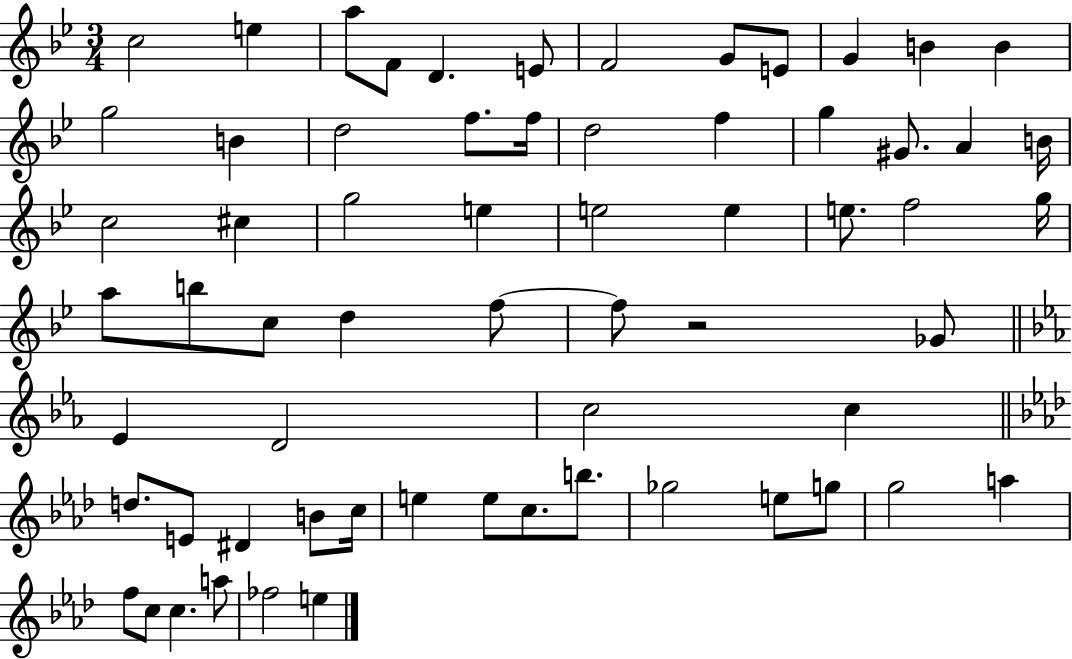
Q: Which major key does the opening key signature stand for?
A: Bb major